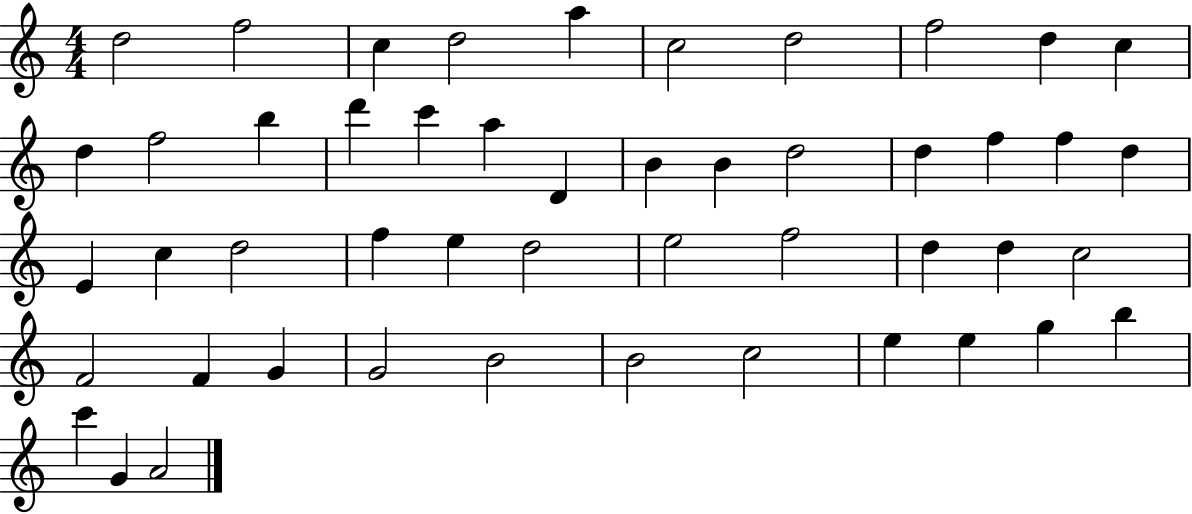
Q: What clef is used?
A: treble